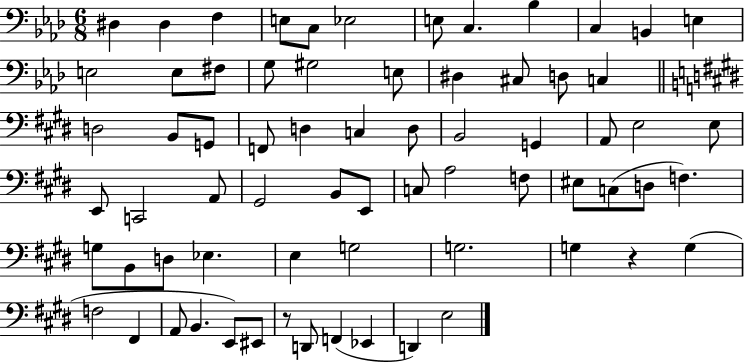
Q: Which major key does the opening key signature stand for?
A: Ab major